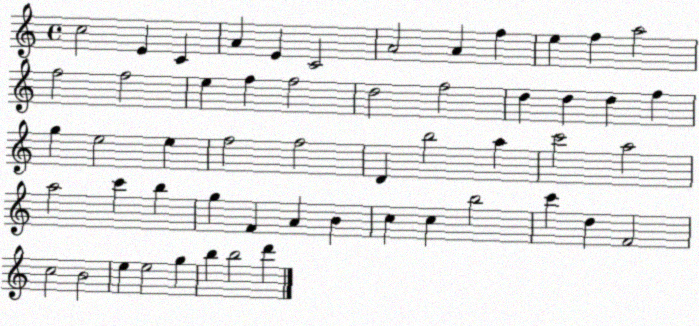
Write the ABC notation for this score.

X:1
T:
M:C
L:1/8
K:C
c4 E2 C2 | A2 E2 C4 | A4 A2 f2 | e2 f2 a4 |
f4 f4 | e2 f2 f4 | d4 f4 | d2 d2 d2 f2 |
g2 e4 e2 | f4 f4 | D2 b4 a2 | c'4 a4 |
a4 c'2 b2 | g2 F2 A2 B2 | c2 c2 b4 | c'2 d2 F4 |
c4 B4 | e2 e4 g2 | b2 b4 d'2 |]